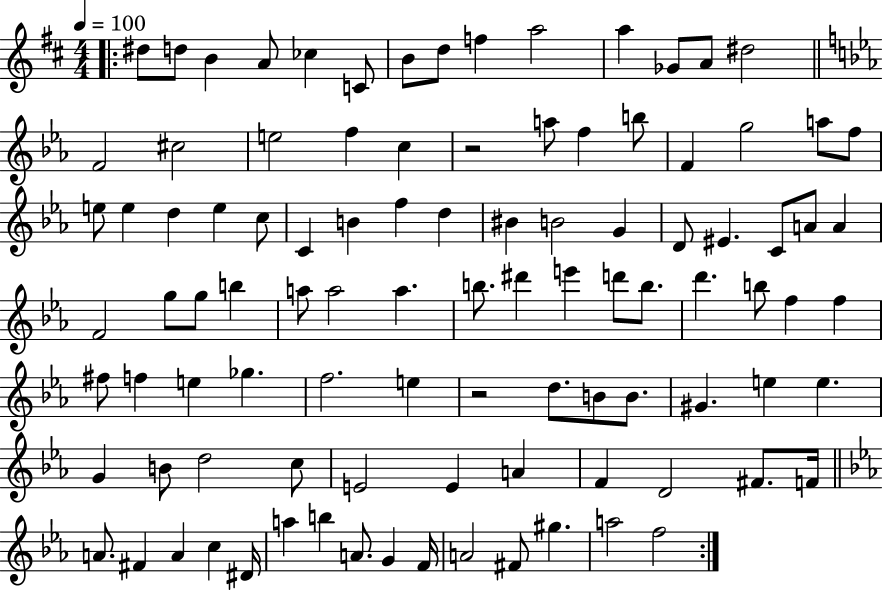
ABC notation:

X:1
T:
M:4/4
L:1/8
Q:1/4=100
K:D
|: ^d =d B2 A _c2 =C | B d =f2 a4 | a2 _G A ^d4 ||
K:Eb
F4 ^c4 | =e4 f2 c2 | z4 =a f2 =b | F2 g4 =a f |
=e =e2 d2 =e2 c | C2 =B2 f2 d2 | ^B2 =B4 G2 | D ^E3 C =A =A2 |
F4 g g =b2 | =a =a4 =a3 | =b3/2 ^d'2 =e'2 =d' =b3/2 | d'3 =b f2 f2 |
^f =f2 =e2 _g3 | f6 =e2 | z4 d3/2 =B =B3/2 | ^G3 =e2 =e3 |
G2 =B d4 c | =E4 =E2 =A2 | F2 D4 ^F3/2 =F/2 ||
K:Eb
=A3/2 ^F2 =A2 c2 ^D/2 | =a2 =b2 =A3/2 G2 F/2 | =A4 ^F ^g3 | =a4 f4 :|